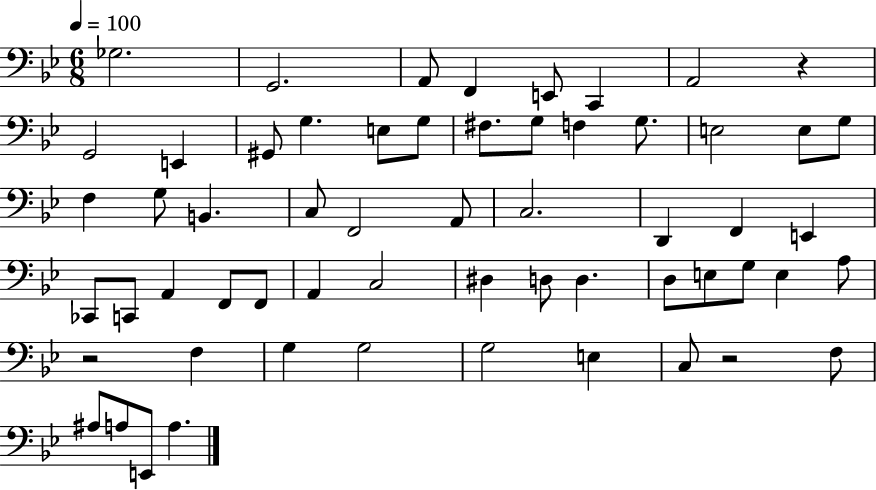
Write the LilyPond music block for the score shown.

{
  \clef bass
  \numericTimeSignature
  \time 6/8
  \key bes \major
  \tempo 4 = 100
  ges2. | g,2. | a,8 f,4 e,8 c,4 | a,2 r4 | \break g,2 e,4 | gis,8 g4. e8 g8 | fis8. g8 f4 g8. | e2 e8 g8 | \break f4 g8 b,4. | c8 f,2 a,8 | c2. | d,4 f,4 e,4 | \break ces,8 c,8 a,4 f,8 f,8 | a,4 c2 | dis4 d8 d4. | d8 e8 g8 e4 a8 | \break r2 f4 | g4 g2 | g2 e4 | c8 r2 f8 | \break ais8 a8 e,8 a4. | \bar "|."
}